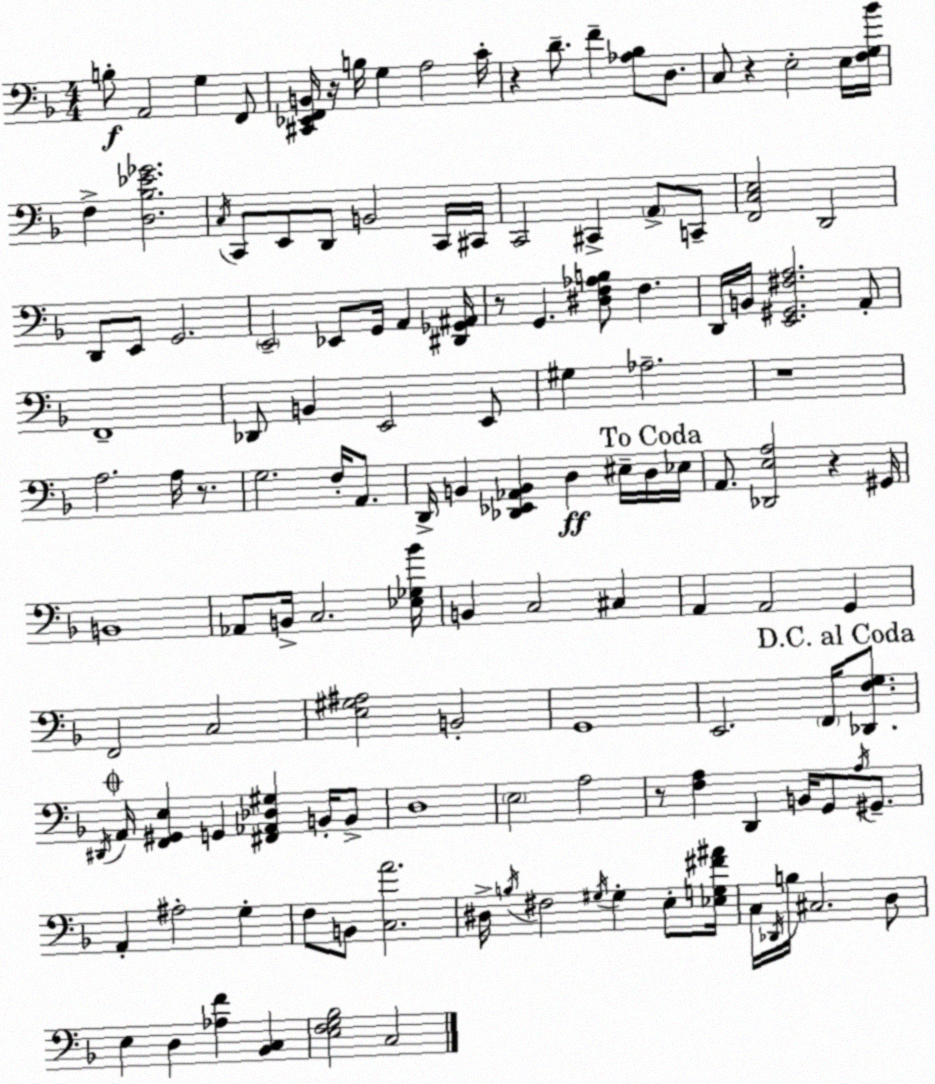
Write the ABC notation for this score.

X:1
T:
M:4/4
L:1/8
K:Dm clef=bass
!f!.=B, A,,4 G,2 F,, | [^C,,_E,,F,,=B,,]/2 z/2 =B,/2 G,2 A,4 .=C/2 | z2 !tenuto!D3/2 !tenuto!F2 [_A,B,] D,3/2 | C, z2 .E,4 E,/2 [F,G,B]/2 |
!accent!F,2 [D,B,_E_G]6 | {/C,/2} C,, E,, D,, =B,,4 C,,/2 ^C,,/2 | C,,4 !accent!^C,,2 !accent!A,, !tenuto!=C,, | [F,,C,E,]4 D,,4 |
D,, E,, G,,6 | !tenuto!E,,4 _E,, G,,/2 A,,2 [^D,,_G,,^A,,]/2 | z G,,3 [^D,F,_A,=B,] F,3 | D,,/2 =B,,/2 [E,,^G,,^F,A,]6 .A,, |
!tenuto!F,,8 | _D,, =B,,2 E,,4 E,, | ^G,2 !tenuto!_A,6 | z8 |
A,6 A,/2 z3/2 | G,6 .F,/2 A,,3/2 | !accent!D,,/2 =B,,2 [_D,,_E,,_A,,=B,,]2 !ff!=D,2 !tenuto!^E,/2 =D,/2 _E,/2 "^To Coda"| A,,3/2 [_D,,E,A,]4 z2 ^G,,/2 |
=B,,8 | _A,, !accent!=B,,/2 C,6 [_E,_G,_B]/2 | =B,,2 C,4 ^C,2 | A,,2 A,,4 G,,2 |
F,,4 C,4 | [E,^G,^A,]4 .=B,,4 | G,,8 | E,,6 F,,/2 [_D,,F,G,]3/2 "^D.C. al Coda"|
{/^D,,/2} !coda!A,,/2 [F,,^G,,E,]2 =G,,2 [^F,,_A,,_D,^G,]2 .=B,,/2 !accent!=B,, | D,8 | E,4 A,4 | z [F,A,]2 D,,2 =B,,/2 G,, {/A,/2} !tenuto!^G,,3/2 |
.A,,2 .^A,4 .G,2 | F, =B,, [C,A]6 | !accent!^D,/2 {/=B,/2} ^F,4 {/^G,/2} .^G,2 .E, [_E,=G,^F^A]/2 | C,/2 {/_D,,/2} =B,/2 ^C,6 =D, |
E,2 D,2 [_A,F]2 [B,,C,]2 | [E,F,G,B,]4 C,4 |]